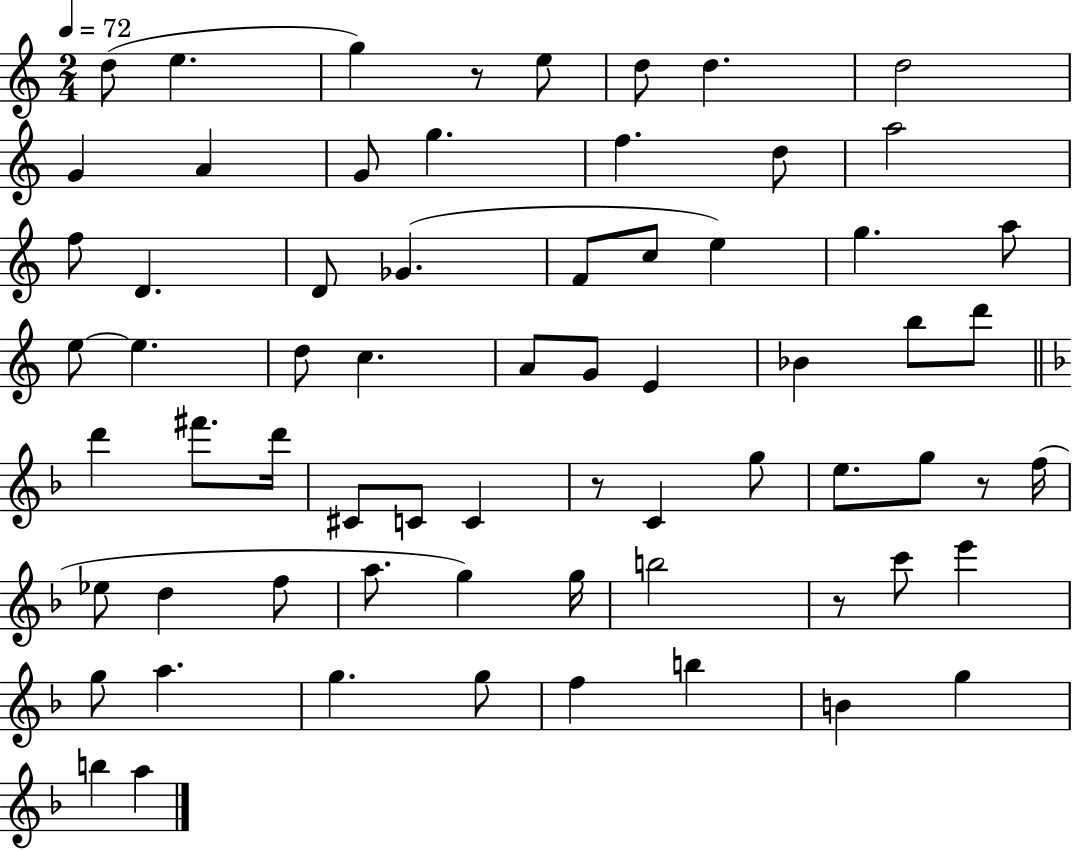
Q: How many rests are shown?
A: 4